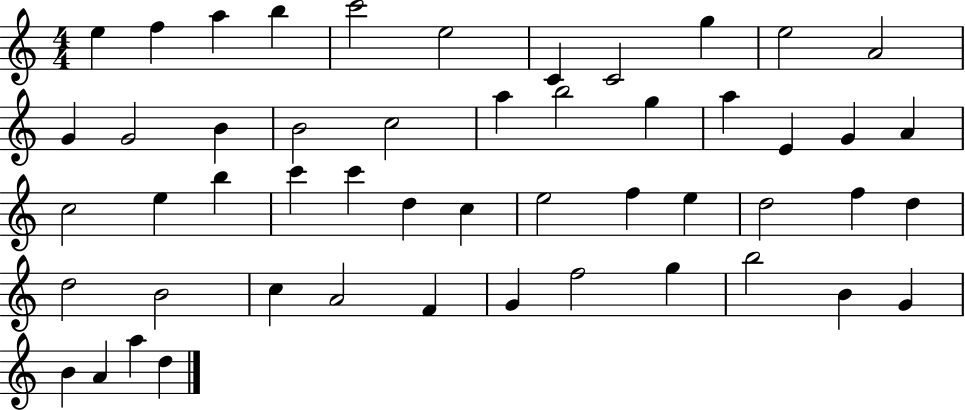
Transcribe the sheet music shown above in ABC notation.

X:1
T:
M:4/4
L:1/8
K:C
e2 f2 a2 b2 | c'4 e4 | C2 C4 g2 | e4 A4 |
G2 G4 B2 | B4 c4 | a2 b4 g2 | a2 E2 G2 A2 |
c4 e2 b2 | c'2 c'2 d2 c2 | e4 f2 e2 | d4 f2 d2 |
d4 B4 | c2 A4 F2 | G2 f4 g2 | b4 B2 G2 |
B2 A2 a2 d2 |]